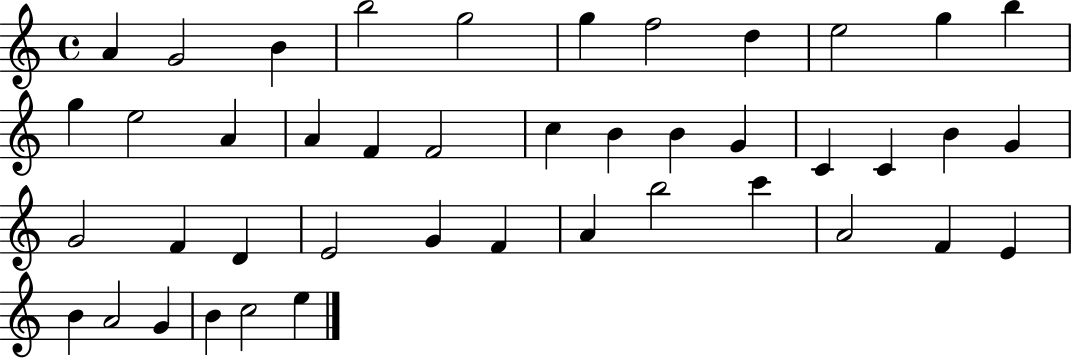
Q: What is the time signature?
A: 4/4